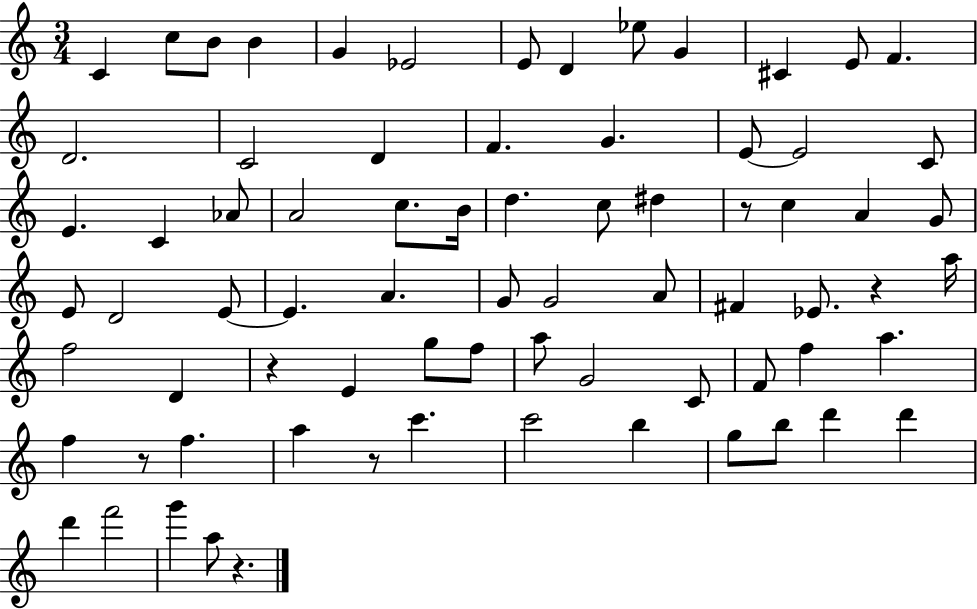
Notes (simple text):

C4/q C5/e B4/e B4/q G4/q Eb4/h E4/e D4/q Eb5/e G4/q C#4/q E4/e F4/q. D4/h. C4/h D4/q F4/q. G4/q. E4/e E4/h C4/e E4/q. C4/q Ab4/e A4/h C5/e. B4/s D5/q. C5/e D#5/q R/e C5/q A4/q G4/e E4/e D4/h E4/e E4/q. A4/q. G4/e G4/h A4/e F#4/q Eb4/e. R/q A5/s F5/h D4/q R/q E4/q G5/e F5/e A5/e G4/h C4/e F4/e F5/q A5/q. F5/q R/e F5/q. A5/q R/e C6/q. C6/h B5/q G5/e B5/e D6/q D6/q D6/q F6/h G6/q A5/e R/q.